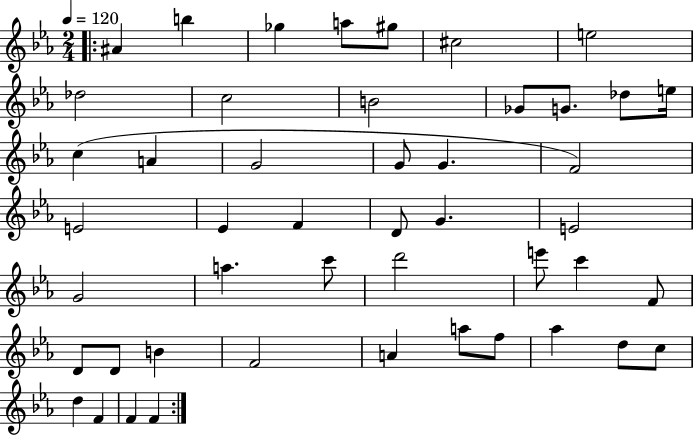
{
  \clef treble
  \numericTimeSignature
  \time 2/4
  \key ees \major
  \tempo 4 = 120
  \repeat volta 2 { \bar ".|:" ais'4 b''4 | ges''4 a''8 gis''8 | cis''2 | e''2 | \break des''2 | c''2 | b'2 | ges'8 g'8. des''8 e''16 | \break c''4( a'4 | g'2 | g'8 g'4. | f'2) | \break e'2 | ees'4 f'4 | d'8 g'4. | e'2 | \break g'2 | a''4. c'''8 | d'''2 | e'''8 c'''4 f'8 | \break d'8 d'8 b'4 | f'2 | a'4 a''8 f''8 | aes''4 d''8 c''8 | \break d''4 f'4 | f'4 f'4 | }
}